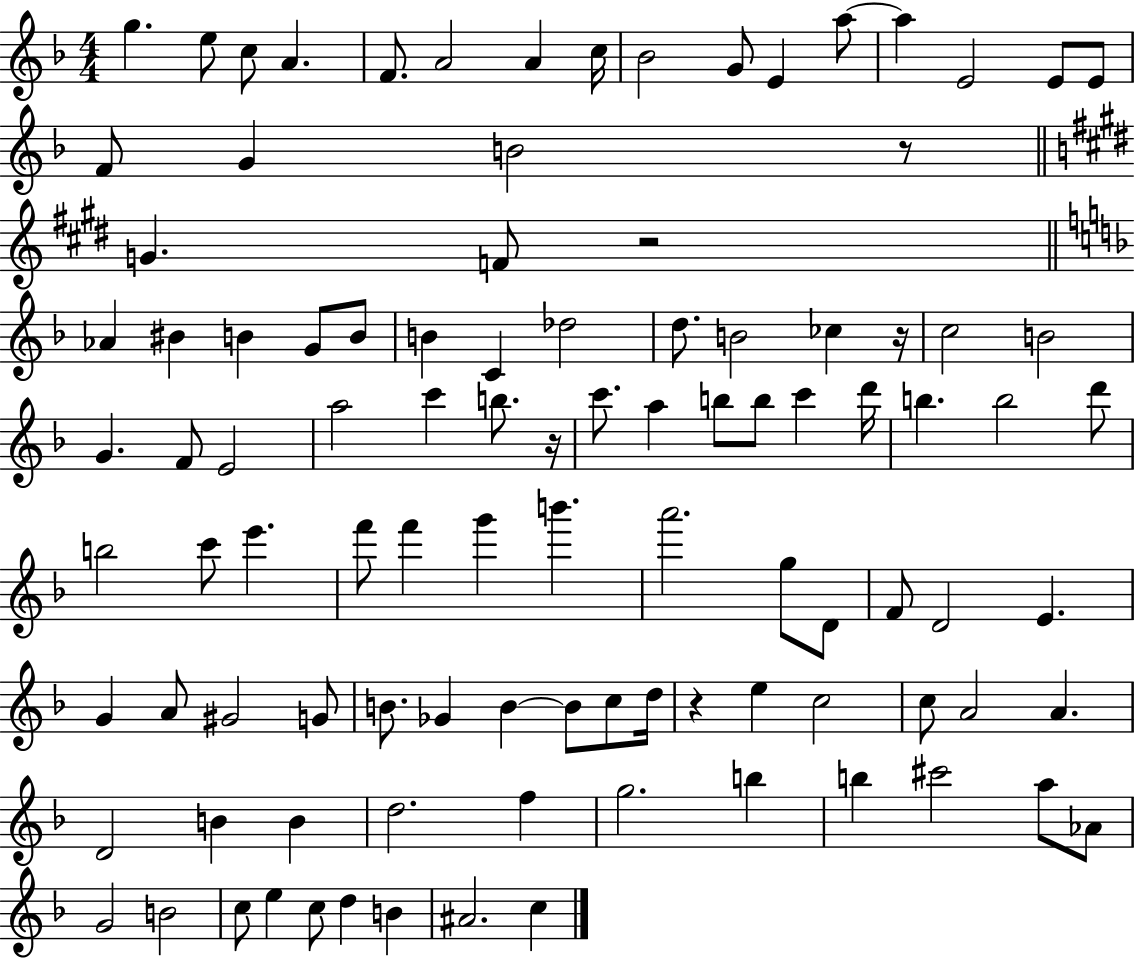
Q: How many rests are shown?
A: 5